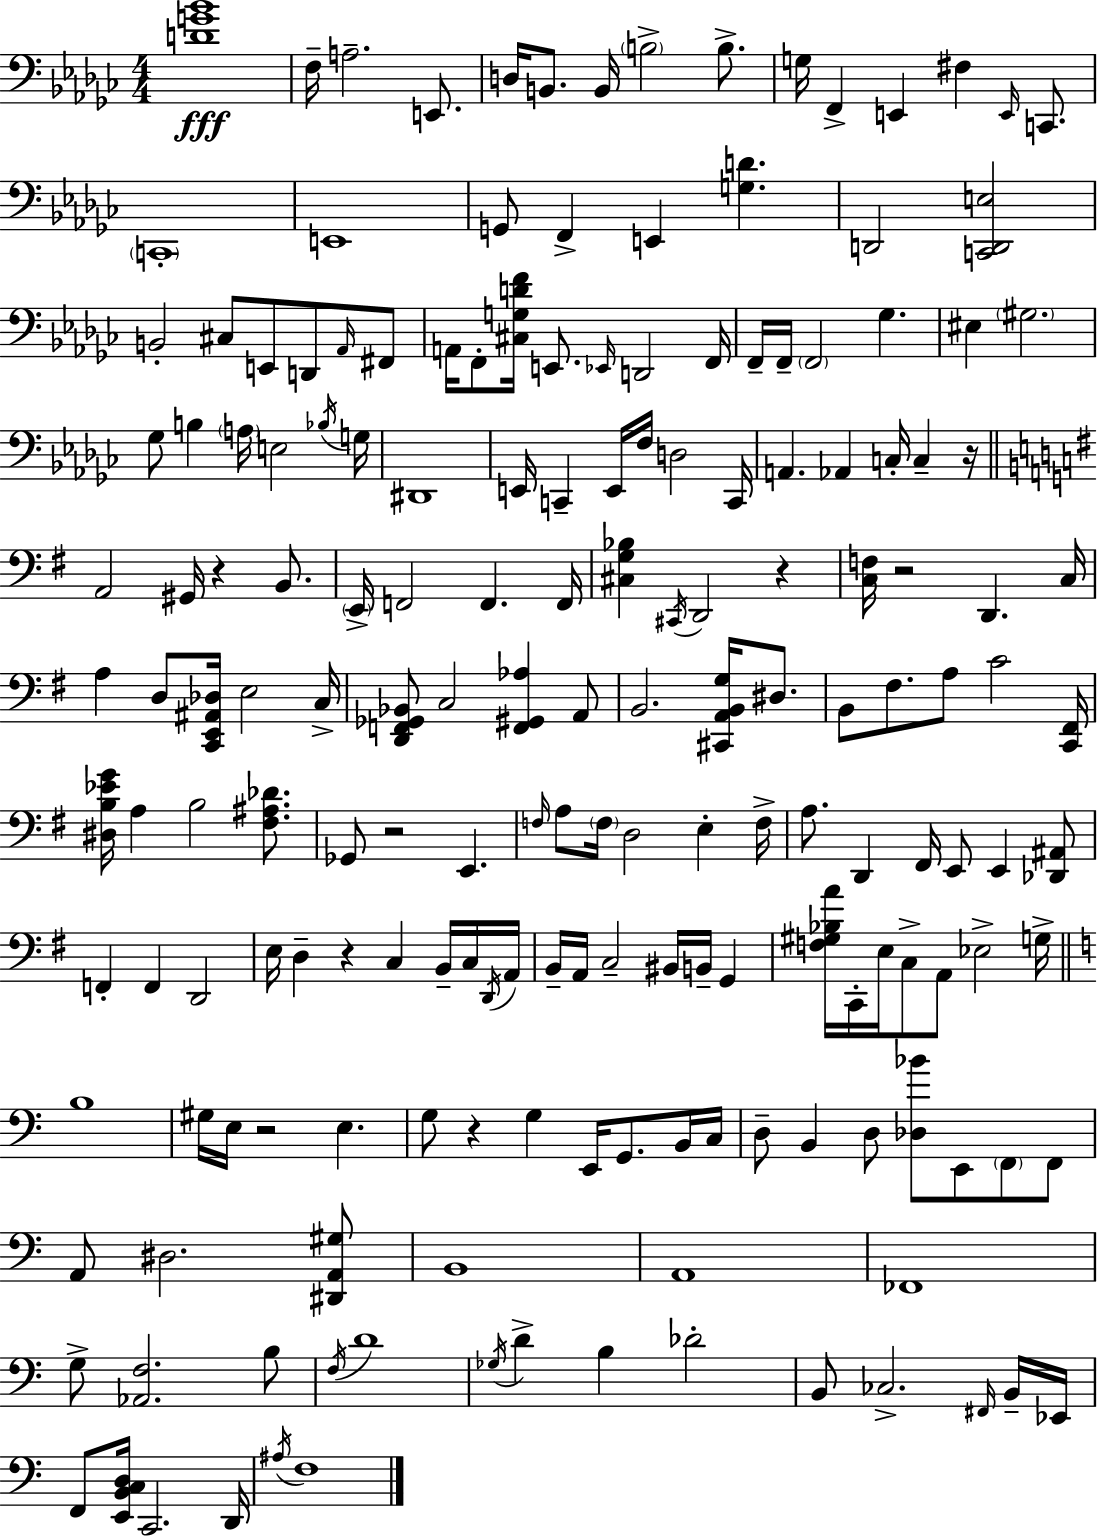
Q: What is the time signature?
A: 4/4